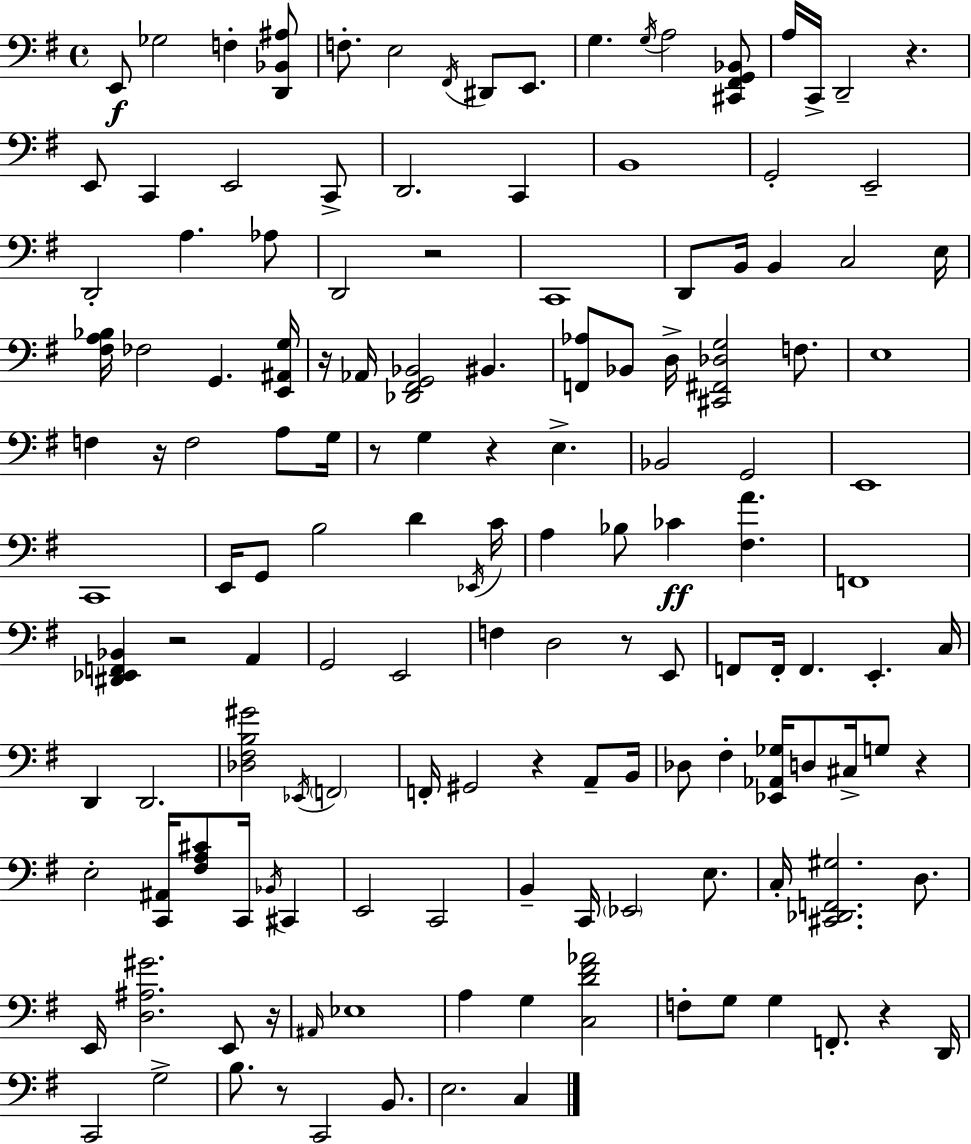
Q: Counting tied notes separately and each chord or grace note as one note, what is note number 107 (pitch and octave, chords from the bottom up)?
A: Eb2